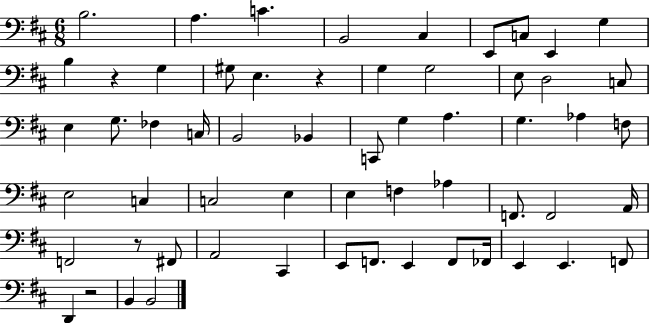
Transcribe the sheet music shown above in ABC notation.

X:1
T:
M:6/8
L:1/8
K:D clef=bass
B,6 | A,3 =C3 | B,,4 C,2 | E,, =C, E,,2 G,2 |
B,2 z2 G,2 | ^G, E,3 z2 | G,2 G,4 | E, D,4 =C, |
E,2 G,3/2 _F,2 =C,/2 | B,,4 _B,,2 | =C,, G,2 A,3 | G,3 _A,2 =F, |
E,4 =C,2 | =C,4 E,2 | E,2 =F,2 _A,2 | =F,,3/2 =F,,4 A,,/2 |
=F,,4 z ^F,, | A,,4 C,,2 | E,, =F,,3/2 E,,2 =F,, _F,,/2 | E,,2 E,,3 =F,, |
D,,2 z4 | B,,2 B,,4 |]